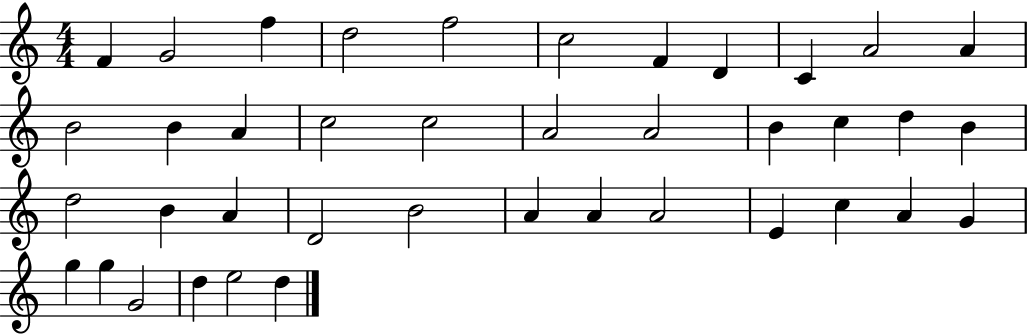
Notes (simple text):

F4/q G4/h F5/q D5/h F5/h C5/h F4/q D4/q C4/q A4/h A4/q B4/h B4/q A4/q C5/h C5/h A4/h A4/h B4/q C5/q D5/q B4/q D5/h B4/q A4/q D4/h B4/h A4/q A4/q A4/h E4/q C5/q A4/q G4/q G5/q G5/q G4/h D5/q E5/h D5/q